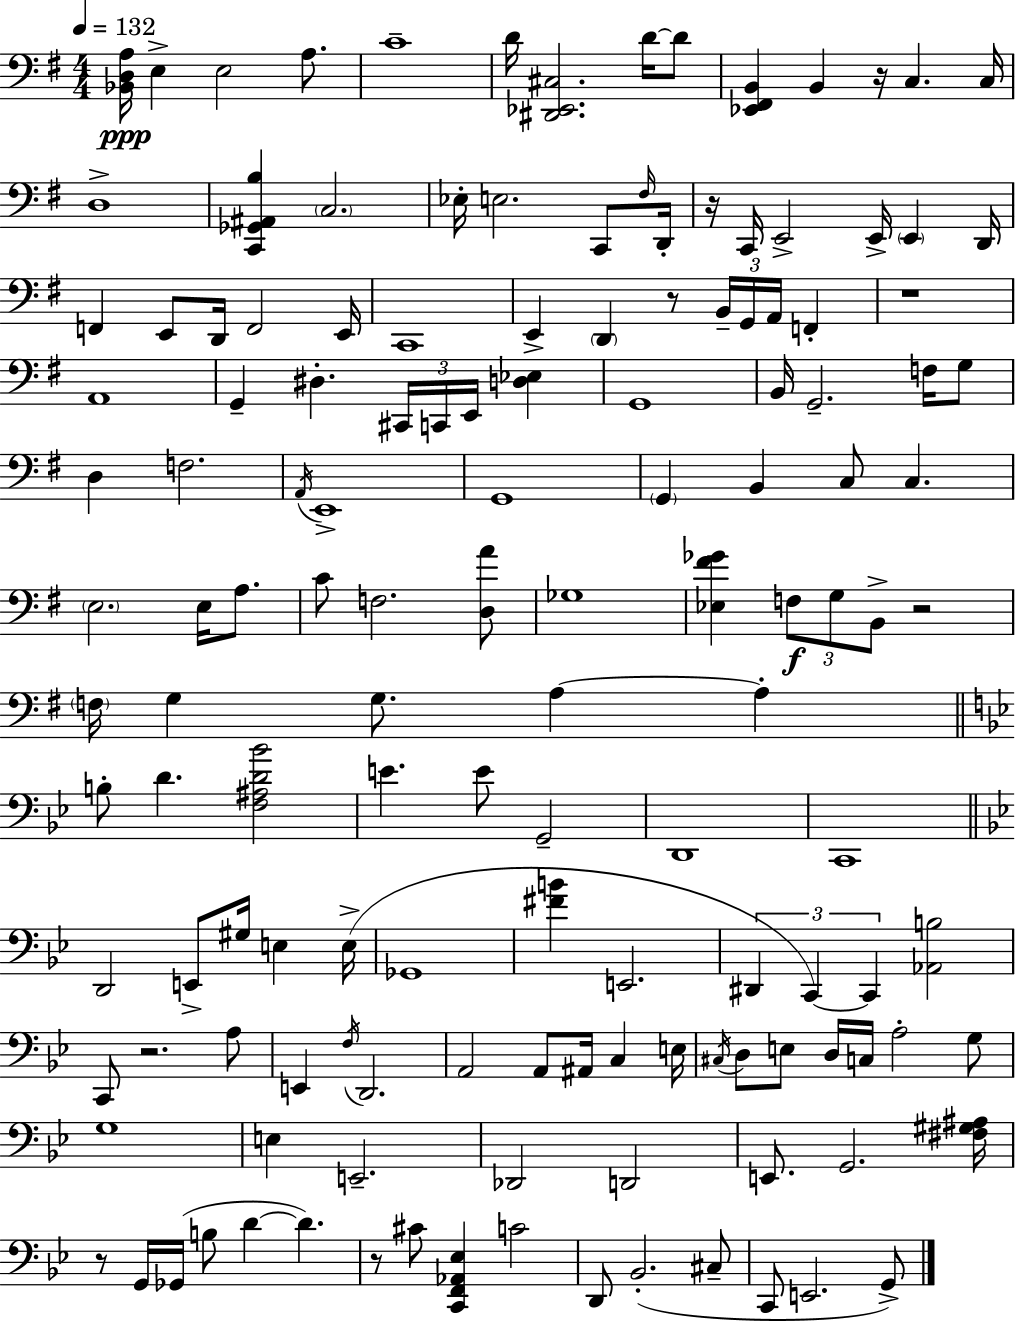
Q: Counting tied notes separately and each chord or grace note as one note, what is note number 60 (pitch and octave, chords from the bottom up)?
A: E3